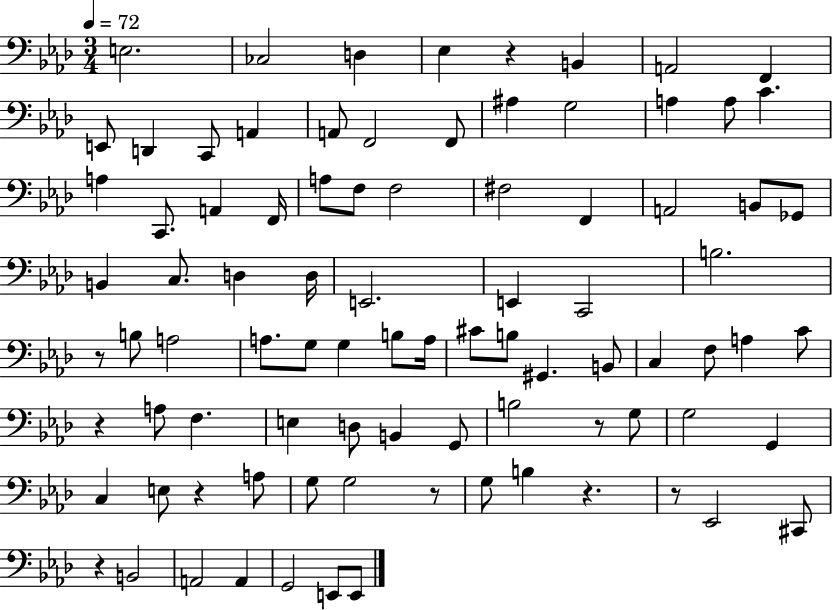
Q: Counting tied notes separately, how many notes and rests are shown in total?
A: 88